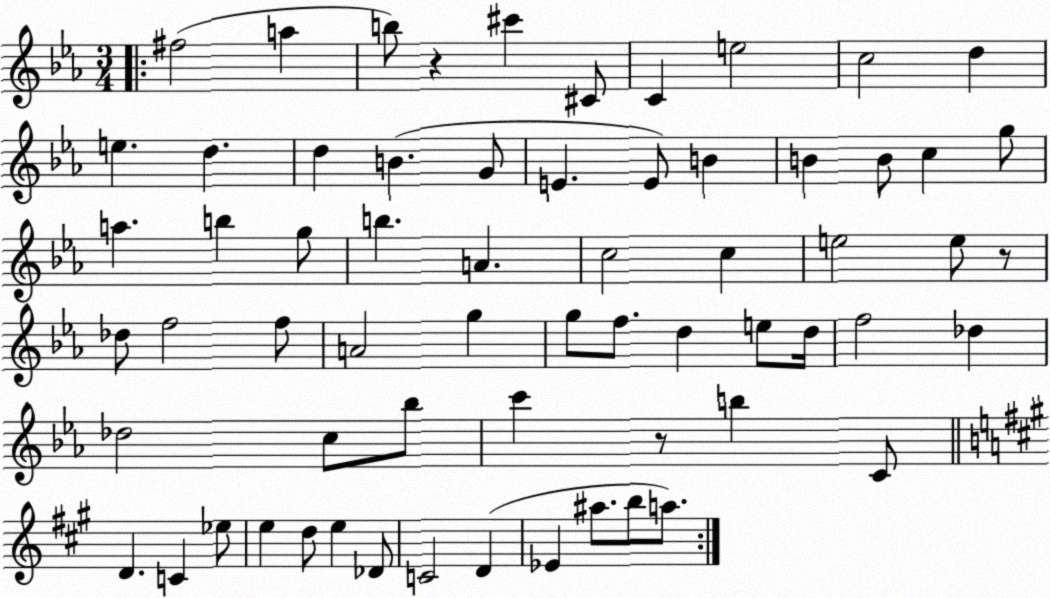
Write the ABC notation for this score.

X:1
T:
M:3/4
L:1/8
K:Eb
|: (^f4 =a2 | =b) z2 ^c'2 ^C | C2 =e4 | c4 d2 |
=e3 d3 | d2 (=B3 G | =E3 =E) =B2 | =B2 =B c2 g |
=a3 =b2 g | =b3 =A3 | c4 c2 | =e4 =e z |
_d f4 f | =A4 g2 | g f3/2 d2 =e d/2 | f4 _d2 |
_d4 c b | c'2 z =b2 C ||
K:A
D3 =C2 _e | e2 d e2 _D | =C4 (D2 | _E2 ^a3/2 b =a3/2) :|